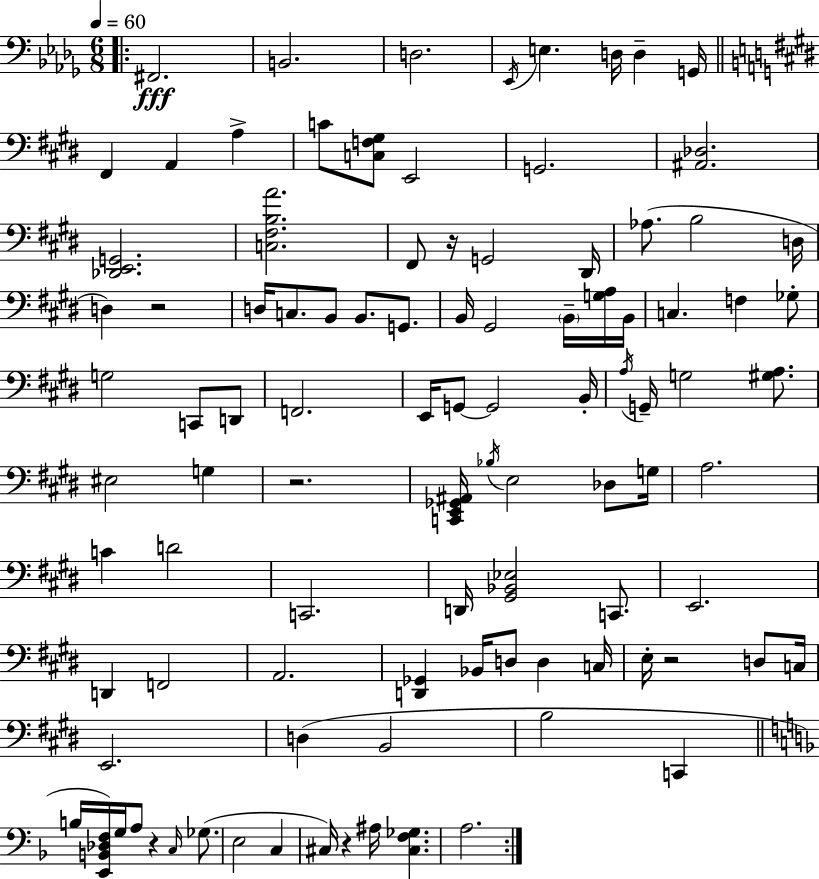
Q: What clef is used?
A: bass